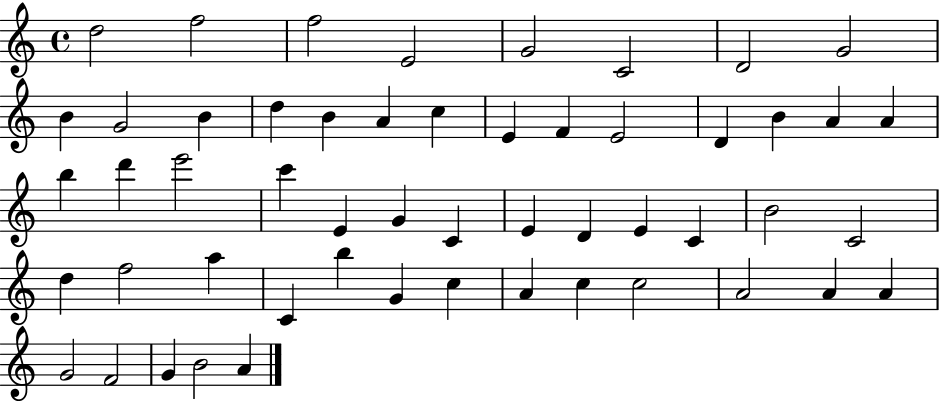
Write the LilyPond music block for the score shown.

{
  \clef treble
  \time 4/4
  \defaultTimeSignature
  \key c \major
  d''2 f''2 | f''2 e'2 | g'2 c'2 | d'2 g'2 | \break b'4 g'2 b'4 | d''4 b'4 a'4 c''4 | e'4 f'4 e'2 | d'4 b'4 a'4 a'4 | \break b''4 d'''4 e'''2 | c'''4 e'4 g'4 c'4 | e'4 d'4 e'4 c'4 | b'2 c'2 | \break d''4 f''2 a''4 | c'4 b''4 g'4 c''4 | a'4 c''4 c''2 | a'2 a'4 a'4 | \break g'2 f'2 | g'4 b'2 a'4 | \bar "|."
}